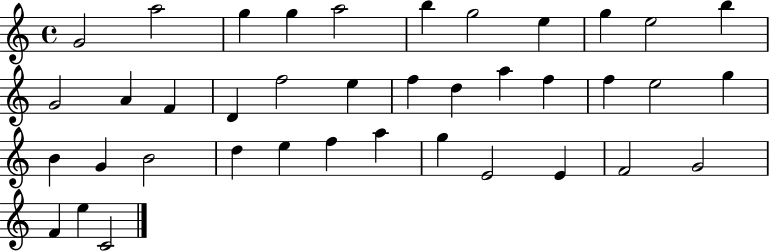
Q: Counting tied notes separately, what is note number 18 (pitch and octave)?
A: F5